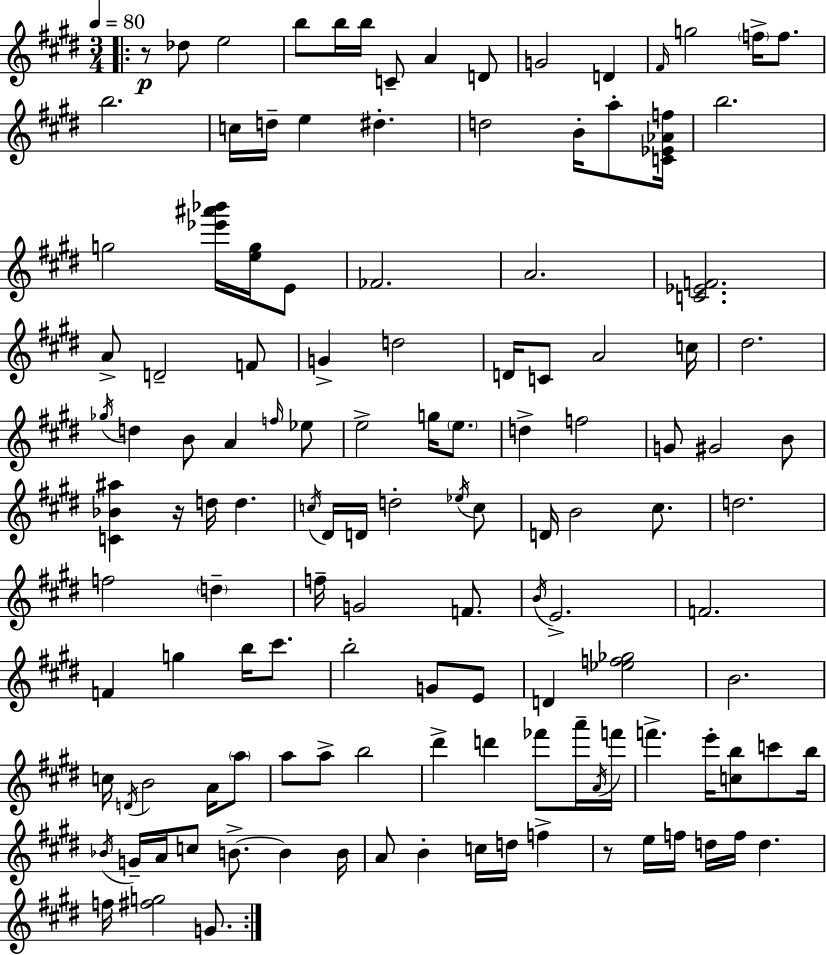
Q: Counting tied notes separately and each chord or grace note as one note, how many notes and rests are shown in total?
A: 128